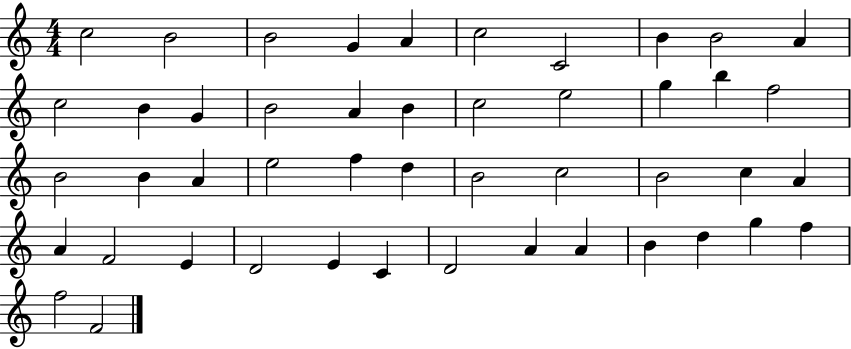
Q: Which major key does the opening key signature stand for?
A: C major